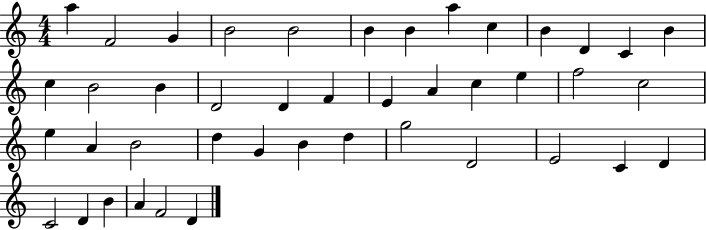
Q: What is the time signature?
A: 4/4